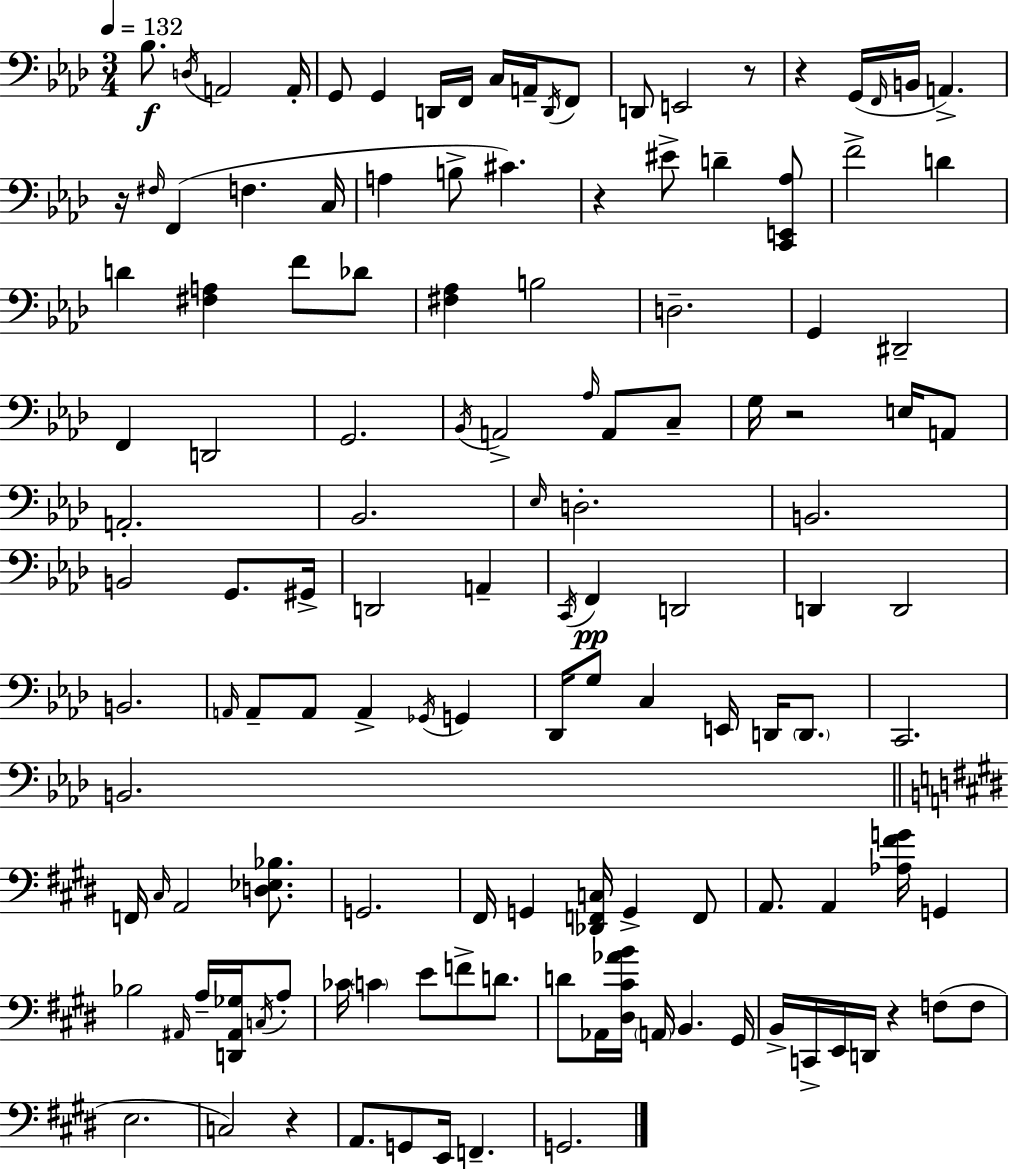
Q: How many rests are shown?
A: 7